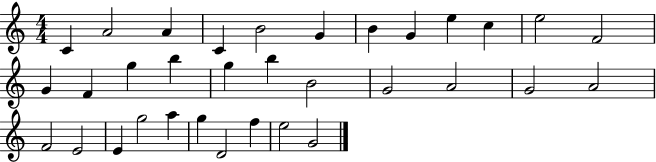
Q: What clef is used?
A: treble